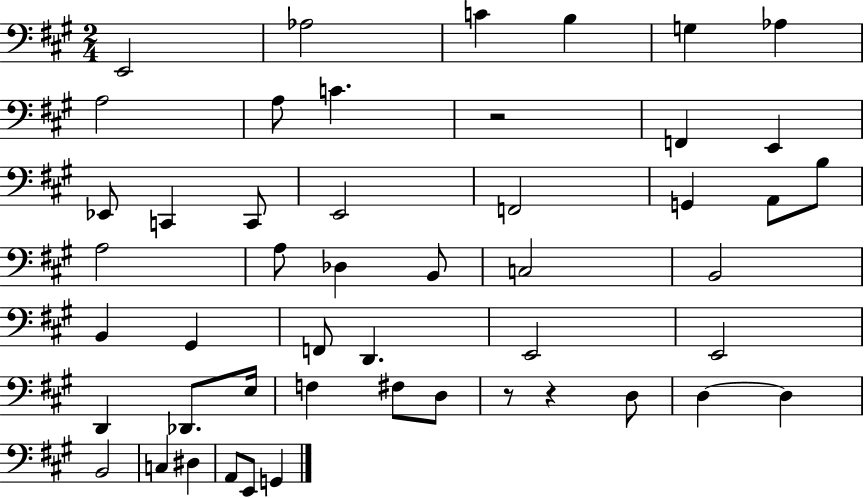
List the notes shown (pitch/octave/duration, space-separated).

E2/h Ab3/h C4/q B3/q G3/q Ab3/q A3/h A3/e C4/q. R/h F2/q E2/q Eb2/e C2/q C2/e E2/h F2/h G2/q A2/e B3/e A3/h A3/e Db3/q B2/e C3/h B2/h B2/q G#2/q F2/e D2/q. E2/h E2/h D2/q Db2/e. E3/s F3/q F#3/e D3/e R/e R/q D3/e D3/q D3/q B2/h C3/q D#3/q A2/e E2/e G2/q